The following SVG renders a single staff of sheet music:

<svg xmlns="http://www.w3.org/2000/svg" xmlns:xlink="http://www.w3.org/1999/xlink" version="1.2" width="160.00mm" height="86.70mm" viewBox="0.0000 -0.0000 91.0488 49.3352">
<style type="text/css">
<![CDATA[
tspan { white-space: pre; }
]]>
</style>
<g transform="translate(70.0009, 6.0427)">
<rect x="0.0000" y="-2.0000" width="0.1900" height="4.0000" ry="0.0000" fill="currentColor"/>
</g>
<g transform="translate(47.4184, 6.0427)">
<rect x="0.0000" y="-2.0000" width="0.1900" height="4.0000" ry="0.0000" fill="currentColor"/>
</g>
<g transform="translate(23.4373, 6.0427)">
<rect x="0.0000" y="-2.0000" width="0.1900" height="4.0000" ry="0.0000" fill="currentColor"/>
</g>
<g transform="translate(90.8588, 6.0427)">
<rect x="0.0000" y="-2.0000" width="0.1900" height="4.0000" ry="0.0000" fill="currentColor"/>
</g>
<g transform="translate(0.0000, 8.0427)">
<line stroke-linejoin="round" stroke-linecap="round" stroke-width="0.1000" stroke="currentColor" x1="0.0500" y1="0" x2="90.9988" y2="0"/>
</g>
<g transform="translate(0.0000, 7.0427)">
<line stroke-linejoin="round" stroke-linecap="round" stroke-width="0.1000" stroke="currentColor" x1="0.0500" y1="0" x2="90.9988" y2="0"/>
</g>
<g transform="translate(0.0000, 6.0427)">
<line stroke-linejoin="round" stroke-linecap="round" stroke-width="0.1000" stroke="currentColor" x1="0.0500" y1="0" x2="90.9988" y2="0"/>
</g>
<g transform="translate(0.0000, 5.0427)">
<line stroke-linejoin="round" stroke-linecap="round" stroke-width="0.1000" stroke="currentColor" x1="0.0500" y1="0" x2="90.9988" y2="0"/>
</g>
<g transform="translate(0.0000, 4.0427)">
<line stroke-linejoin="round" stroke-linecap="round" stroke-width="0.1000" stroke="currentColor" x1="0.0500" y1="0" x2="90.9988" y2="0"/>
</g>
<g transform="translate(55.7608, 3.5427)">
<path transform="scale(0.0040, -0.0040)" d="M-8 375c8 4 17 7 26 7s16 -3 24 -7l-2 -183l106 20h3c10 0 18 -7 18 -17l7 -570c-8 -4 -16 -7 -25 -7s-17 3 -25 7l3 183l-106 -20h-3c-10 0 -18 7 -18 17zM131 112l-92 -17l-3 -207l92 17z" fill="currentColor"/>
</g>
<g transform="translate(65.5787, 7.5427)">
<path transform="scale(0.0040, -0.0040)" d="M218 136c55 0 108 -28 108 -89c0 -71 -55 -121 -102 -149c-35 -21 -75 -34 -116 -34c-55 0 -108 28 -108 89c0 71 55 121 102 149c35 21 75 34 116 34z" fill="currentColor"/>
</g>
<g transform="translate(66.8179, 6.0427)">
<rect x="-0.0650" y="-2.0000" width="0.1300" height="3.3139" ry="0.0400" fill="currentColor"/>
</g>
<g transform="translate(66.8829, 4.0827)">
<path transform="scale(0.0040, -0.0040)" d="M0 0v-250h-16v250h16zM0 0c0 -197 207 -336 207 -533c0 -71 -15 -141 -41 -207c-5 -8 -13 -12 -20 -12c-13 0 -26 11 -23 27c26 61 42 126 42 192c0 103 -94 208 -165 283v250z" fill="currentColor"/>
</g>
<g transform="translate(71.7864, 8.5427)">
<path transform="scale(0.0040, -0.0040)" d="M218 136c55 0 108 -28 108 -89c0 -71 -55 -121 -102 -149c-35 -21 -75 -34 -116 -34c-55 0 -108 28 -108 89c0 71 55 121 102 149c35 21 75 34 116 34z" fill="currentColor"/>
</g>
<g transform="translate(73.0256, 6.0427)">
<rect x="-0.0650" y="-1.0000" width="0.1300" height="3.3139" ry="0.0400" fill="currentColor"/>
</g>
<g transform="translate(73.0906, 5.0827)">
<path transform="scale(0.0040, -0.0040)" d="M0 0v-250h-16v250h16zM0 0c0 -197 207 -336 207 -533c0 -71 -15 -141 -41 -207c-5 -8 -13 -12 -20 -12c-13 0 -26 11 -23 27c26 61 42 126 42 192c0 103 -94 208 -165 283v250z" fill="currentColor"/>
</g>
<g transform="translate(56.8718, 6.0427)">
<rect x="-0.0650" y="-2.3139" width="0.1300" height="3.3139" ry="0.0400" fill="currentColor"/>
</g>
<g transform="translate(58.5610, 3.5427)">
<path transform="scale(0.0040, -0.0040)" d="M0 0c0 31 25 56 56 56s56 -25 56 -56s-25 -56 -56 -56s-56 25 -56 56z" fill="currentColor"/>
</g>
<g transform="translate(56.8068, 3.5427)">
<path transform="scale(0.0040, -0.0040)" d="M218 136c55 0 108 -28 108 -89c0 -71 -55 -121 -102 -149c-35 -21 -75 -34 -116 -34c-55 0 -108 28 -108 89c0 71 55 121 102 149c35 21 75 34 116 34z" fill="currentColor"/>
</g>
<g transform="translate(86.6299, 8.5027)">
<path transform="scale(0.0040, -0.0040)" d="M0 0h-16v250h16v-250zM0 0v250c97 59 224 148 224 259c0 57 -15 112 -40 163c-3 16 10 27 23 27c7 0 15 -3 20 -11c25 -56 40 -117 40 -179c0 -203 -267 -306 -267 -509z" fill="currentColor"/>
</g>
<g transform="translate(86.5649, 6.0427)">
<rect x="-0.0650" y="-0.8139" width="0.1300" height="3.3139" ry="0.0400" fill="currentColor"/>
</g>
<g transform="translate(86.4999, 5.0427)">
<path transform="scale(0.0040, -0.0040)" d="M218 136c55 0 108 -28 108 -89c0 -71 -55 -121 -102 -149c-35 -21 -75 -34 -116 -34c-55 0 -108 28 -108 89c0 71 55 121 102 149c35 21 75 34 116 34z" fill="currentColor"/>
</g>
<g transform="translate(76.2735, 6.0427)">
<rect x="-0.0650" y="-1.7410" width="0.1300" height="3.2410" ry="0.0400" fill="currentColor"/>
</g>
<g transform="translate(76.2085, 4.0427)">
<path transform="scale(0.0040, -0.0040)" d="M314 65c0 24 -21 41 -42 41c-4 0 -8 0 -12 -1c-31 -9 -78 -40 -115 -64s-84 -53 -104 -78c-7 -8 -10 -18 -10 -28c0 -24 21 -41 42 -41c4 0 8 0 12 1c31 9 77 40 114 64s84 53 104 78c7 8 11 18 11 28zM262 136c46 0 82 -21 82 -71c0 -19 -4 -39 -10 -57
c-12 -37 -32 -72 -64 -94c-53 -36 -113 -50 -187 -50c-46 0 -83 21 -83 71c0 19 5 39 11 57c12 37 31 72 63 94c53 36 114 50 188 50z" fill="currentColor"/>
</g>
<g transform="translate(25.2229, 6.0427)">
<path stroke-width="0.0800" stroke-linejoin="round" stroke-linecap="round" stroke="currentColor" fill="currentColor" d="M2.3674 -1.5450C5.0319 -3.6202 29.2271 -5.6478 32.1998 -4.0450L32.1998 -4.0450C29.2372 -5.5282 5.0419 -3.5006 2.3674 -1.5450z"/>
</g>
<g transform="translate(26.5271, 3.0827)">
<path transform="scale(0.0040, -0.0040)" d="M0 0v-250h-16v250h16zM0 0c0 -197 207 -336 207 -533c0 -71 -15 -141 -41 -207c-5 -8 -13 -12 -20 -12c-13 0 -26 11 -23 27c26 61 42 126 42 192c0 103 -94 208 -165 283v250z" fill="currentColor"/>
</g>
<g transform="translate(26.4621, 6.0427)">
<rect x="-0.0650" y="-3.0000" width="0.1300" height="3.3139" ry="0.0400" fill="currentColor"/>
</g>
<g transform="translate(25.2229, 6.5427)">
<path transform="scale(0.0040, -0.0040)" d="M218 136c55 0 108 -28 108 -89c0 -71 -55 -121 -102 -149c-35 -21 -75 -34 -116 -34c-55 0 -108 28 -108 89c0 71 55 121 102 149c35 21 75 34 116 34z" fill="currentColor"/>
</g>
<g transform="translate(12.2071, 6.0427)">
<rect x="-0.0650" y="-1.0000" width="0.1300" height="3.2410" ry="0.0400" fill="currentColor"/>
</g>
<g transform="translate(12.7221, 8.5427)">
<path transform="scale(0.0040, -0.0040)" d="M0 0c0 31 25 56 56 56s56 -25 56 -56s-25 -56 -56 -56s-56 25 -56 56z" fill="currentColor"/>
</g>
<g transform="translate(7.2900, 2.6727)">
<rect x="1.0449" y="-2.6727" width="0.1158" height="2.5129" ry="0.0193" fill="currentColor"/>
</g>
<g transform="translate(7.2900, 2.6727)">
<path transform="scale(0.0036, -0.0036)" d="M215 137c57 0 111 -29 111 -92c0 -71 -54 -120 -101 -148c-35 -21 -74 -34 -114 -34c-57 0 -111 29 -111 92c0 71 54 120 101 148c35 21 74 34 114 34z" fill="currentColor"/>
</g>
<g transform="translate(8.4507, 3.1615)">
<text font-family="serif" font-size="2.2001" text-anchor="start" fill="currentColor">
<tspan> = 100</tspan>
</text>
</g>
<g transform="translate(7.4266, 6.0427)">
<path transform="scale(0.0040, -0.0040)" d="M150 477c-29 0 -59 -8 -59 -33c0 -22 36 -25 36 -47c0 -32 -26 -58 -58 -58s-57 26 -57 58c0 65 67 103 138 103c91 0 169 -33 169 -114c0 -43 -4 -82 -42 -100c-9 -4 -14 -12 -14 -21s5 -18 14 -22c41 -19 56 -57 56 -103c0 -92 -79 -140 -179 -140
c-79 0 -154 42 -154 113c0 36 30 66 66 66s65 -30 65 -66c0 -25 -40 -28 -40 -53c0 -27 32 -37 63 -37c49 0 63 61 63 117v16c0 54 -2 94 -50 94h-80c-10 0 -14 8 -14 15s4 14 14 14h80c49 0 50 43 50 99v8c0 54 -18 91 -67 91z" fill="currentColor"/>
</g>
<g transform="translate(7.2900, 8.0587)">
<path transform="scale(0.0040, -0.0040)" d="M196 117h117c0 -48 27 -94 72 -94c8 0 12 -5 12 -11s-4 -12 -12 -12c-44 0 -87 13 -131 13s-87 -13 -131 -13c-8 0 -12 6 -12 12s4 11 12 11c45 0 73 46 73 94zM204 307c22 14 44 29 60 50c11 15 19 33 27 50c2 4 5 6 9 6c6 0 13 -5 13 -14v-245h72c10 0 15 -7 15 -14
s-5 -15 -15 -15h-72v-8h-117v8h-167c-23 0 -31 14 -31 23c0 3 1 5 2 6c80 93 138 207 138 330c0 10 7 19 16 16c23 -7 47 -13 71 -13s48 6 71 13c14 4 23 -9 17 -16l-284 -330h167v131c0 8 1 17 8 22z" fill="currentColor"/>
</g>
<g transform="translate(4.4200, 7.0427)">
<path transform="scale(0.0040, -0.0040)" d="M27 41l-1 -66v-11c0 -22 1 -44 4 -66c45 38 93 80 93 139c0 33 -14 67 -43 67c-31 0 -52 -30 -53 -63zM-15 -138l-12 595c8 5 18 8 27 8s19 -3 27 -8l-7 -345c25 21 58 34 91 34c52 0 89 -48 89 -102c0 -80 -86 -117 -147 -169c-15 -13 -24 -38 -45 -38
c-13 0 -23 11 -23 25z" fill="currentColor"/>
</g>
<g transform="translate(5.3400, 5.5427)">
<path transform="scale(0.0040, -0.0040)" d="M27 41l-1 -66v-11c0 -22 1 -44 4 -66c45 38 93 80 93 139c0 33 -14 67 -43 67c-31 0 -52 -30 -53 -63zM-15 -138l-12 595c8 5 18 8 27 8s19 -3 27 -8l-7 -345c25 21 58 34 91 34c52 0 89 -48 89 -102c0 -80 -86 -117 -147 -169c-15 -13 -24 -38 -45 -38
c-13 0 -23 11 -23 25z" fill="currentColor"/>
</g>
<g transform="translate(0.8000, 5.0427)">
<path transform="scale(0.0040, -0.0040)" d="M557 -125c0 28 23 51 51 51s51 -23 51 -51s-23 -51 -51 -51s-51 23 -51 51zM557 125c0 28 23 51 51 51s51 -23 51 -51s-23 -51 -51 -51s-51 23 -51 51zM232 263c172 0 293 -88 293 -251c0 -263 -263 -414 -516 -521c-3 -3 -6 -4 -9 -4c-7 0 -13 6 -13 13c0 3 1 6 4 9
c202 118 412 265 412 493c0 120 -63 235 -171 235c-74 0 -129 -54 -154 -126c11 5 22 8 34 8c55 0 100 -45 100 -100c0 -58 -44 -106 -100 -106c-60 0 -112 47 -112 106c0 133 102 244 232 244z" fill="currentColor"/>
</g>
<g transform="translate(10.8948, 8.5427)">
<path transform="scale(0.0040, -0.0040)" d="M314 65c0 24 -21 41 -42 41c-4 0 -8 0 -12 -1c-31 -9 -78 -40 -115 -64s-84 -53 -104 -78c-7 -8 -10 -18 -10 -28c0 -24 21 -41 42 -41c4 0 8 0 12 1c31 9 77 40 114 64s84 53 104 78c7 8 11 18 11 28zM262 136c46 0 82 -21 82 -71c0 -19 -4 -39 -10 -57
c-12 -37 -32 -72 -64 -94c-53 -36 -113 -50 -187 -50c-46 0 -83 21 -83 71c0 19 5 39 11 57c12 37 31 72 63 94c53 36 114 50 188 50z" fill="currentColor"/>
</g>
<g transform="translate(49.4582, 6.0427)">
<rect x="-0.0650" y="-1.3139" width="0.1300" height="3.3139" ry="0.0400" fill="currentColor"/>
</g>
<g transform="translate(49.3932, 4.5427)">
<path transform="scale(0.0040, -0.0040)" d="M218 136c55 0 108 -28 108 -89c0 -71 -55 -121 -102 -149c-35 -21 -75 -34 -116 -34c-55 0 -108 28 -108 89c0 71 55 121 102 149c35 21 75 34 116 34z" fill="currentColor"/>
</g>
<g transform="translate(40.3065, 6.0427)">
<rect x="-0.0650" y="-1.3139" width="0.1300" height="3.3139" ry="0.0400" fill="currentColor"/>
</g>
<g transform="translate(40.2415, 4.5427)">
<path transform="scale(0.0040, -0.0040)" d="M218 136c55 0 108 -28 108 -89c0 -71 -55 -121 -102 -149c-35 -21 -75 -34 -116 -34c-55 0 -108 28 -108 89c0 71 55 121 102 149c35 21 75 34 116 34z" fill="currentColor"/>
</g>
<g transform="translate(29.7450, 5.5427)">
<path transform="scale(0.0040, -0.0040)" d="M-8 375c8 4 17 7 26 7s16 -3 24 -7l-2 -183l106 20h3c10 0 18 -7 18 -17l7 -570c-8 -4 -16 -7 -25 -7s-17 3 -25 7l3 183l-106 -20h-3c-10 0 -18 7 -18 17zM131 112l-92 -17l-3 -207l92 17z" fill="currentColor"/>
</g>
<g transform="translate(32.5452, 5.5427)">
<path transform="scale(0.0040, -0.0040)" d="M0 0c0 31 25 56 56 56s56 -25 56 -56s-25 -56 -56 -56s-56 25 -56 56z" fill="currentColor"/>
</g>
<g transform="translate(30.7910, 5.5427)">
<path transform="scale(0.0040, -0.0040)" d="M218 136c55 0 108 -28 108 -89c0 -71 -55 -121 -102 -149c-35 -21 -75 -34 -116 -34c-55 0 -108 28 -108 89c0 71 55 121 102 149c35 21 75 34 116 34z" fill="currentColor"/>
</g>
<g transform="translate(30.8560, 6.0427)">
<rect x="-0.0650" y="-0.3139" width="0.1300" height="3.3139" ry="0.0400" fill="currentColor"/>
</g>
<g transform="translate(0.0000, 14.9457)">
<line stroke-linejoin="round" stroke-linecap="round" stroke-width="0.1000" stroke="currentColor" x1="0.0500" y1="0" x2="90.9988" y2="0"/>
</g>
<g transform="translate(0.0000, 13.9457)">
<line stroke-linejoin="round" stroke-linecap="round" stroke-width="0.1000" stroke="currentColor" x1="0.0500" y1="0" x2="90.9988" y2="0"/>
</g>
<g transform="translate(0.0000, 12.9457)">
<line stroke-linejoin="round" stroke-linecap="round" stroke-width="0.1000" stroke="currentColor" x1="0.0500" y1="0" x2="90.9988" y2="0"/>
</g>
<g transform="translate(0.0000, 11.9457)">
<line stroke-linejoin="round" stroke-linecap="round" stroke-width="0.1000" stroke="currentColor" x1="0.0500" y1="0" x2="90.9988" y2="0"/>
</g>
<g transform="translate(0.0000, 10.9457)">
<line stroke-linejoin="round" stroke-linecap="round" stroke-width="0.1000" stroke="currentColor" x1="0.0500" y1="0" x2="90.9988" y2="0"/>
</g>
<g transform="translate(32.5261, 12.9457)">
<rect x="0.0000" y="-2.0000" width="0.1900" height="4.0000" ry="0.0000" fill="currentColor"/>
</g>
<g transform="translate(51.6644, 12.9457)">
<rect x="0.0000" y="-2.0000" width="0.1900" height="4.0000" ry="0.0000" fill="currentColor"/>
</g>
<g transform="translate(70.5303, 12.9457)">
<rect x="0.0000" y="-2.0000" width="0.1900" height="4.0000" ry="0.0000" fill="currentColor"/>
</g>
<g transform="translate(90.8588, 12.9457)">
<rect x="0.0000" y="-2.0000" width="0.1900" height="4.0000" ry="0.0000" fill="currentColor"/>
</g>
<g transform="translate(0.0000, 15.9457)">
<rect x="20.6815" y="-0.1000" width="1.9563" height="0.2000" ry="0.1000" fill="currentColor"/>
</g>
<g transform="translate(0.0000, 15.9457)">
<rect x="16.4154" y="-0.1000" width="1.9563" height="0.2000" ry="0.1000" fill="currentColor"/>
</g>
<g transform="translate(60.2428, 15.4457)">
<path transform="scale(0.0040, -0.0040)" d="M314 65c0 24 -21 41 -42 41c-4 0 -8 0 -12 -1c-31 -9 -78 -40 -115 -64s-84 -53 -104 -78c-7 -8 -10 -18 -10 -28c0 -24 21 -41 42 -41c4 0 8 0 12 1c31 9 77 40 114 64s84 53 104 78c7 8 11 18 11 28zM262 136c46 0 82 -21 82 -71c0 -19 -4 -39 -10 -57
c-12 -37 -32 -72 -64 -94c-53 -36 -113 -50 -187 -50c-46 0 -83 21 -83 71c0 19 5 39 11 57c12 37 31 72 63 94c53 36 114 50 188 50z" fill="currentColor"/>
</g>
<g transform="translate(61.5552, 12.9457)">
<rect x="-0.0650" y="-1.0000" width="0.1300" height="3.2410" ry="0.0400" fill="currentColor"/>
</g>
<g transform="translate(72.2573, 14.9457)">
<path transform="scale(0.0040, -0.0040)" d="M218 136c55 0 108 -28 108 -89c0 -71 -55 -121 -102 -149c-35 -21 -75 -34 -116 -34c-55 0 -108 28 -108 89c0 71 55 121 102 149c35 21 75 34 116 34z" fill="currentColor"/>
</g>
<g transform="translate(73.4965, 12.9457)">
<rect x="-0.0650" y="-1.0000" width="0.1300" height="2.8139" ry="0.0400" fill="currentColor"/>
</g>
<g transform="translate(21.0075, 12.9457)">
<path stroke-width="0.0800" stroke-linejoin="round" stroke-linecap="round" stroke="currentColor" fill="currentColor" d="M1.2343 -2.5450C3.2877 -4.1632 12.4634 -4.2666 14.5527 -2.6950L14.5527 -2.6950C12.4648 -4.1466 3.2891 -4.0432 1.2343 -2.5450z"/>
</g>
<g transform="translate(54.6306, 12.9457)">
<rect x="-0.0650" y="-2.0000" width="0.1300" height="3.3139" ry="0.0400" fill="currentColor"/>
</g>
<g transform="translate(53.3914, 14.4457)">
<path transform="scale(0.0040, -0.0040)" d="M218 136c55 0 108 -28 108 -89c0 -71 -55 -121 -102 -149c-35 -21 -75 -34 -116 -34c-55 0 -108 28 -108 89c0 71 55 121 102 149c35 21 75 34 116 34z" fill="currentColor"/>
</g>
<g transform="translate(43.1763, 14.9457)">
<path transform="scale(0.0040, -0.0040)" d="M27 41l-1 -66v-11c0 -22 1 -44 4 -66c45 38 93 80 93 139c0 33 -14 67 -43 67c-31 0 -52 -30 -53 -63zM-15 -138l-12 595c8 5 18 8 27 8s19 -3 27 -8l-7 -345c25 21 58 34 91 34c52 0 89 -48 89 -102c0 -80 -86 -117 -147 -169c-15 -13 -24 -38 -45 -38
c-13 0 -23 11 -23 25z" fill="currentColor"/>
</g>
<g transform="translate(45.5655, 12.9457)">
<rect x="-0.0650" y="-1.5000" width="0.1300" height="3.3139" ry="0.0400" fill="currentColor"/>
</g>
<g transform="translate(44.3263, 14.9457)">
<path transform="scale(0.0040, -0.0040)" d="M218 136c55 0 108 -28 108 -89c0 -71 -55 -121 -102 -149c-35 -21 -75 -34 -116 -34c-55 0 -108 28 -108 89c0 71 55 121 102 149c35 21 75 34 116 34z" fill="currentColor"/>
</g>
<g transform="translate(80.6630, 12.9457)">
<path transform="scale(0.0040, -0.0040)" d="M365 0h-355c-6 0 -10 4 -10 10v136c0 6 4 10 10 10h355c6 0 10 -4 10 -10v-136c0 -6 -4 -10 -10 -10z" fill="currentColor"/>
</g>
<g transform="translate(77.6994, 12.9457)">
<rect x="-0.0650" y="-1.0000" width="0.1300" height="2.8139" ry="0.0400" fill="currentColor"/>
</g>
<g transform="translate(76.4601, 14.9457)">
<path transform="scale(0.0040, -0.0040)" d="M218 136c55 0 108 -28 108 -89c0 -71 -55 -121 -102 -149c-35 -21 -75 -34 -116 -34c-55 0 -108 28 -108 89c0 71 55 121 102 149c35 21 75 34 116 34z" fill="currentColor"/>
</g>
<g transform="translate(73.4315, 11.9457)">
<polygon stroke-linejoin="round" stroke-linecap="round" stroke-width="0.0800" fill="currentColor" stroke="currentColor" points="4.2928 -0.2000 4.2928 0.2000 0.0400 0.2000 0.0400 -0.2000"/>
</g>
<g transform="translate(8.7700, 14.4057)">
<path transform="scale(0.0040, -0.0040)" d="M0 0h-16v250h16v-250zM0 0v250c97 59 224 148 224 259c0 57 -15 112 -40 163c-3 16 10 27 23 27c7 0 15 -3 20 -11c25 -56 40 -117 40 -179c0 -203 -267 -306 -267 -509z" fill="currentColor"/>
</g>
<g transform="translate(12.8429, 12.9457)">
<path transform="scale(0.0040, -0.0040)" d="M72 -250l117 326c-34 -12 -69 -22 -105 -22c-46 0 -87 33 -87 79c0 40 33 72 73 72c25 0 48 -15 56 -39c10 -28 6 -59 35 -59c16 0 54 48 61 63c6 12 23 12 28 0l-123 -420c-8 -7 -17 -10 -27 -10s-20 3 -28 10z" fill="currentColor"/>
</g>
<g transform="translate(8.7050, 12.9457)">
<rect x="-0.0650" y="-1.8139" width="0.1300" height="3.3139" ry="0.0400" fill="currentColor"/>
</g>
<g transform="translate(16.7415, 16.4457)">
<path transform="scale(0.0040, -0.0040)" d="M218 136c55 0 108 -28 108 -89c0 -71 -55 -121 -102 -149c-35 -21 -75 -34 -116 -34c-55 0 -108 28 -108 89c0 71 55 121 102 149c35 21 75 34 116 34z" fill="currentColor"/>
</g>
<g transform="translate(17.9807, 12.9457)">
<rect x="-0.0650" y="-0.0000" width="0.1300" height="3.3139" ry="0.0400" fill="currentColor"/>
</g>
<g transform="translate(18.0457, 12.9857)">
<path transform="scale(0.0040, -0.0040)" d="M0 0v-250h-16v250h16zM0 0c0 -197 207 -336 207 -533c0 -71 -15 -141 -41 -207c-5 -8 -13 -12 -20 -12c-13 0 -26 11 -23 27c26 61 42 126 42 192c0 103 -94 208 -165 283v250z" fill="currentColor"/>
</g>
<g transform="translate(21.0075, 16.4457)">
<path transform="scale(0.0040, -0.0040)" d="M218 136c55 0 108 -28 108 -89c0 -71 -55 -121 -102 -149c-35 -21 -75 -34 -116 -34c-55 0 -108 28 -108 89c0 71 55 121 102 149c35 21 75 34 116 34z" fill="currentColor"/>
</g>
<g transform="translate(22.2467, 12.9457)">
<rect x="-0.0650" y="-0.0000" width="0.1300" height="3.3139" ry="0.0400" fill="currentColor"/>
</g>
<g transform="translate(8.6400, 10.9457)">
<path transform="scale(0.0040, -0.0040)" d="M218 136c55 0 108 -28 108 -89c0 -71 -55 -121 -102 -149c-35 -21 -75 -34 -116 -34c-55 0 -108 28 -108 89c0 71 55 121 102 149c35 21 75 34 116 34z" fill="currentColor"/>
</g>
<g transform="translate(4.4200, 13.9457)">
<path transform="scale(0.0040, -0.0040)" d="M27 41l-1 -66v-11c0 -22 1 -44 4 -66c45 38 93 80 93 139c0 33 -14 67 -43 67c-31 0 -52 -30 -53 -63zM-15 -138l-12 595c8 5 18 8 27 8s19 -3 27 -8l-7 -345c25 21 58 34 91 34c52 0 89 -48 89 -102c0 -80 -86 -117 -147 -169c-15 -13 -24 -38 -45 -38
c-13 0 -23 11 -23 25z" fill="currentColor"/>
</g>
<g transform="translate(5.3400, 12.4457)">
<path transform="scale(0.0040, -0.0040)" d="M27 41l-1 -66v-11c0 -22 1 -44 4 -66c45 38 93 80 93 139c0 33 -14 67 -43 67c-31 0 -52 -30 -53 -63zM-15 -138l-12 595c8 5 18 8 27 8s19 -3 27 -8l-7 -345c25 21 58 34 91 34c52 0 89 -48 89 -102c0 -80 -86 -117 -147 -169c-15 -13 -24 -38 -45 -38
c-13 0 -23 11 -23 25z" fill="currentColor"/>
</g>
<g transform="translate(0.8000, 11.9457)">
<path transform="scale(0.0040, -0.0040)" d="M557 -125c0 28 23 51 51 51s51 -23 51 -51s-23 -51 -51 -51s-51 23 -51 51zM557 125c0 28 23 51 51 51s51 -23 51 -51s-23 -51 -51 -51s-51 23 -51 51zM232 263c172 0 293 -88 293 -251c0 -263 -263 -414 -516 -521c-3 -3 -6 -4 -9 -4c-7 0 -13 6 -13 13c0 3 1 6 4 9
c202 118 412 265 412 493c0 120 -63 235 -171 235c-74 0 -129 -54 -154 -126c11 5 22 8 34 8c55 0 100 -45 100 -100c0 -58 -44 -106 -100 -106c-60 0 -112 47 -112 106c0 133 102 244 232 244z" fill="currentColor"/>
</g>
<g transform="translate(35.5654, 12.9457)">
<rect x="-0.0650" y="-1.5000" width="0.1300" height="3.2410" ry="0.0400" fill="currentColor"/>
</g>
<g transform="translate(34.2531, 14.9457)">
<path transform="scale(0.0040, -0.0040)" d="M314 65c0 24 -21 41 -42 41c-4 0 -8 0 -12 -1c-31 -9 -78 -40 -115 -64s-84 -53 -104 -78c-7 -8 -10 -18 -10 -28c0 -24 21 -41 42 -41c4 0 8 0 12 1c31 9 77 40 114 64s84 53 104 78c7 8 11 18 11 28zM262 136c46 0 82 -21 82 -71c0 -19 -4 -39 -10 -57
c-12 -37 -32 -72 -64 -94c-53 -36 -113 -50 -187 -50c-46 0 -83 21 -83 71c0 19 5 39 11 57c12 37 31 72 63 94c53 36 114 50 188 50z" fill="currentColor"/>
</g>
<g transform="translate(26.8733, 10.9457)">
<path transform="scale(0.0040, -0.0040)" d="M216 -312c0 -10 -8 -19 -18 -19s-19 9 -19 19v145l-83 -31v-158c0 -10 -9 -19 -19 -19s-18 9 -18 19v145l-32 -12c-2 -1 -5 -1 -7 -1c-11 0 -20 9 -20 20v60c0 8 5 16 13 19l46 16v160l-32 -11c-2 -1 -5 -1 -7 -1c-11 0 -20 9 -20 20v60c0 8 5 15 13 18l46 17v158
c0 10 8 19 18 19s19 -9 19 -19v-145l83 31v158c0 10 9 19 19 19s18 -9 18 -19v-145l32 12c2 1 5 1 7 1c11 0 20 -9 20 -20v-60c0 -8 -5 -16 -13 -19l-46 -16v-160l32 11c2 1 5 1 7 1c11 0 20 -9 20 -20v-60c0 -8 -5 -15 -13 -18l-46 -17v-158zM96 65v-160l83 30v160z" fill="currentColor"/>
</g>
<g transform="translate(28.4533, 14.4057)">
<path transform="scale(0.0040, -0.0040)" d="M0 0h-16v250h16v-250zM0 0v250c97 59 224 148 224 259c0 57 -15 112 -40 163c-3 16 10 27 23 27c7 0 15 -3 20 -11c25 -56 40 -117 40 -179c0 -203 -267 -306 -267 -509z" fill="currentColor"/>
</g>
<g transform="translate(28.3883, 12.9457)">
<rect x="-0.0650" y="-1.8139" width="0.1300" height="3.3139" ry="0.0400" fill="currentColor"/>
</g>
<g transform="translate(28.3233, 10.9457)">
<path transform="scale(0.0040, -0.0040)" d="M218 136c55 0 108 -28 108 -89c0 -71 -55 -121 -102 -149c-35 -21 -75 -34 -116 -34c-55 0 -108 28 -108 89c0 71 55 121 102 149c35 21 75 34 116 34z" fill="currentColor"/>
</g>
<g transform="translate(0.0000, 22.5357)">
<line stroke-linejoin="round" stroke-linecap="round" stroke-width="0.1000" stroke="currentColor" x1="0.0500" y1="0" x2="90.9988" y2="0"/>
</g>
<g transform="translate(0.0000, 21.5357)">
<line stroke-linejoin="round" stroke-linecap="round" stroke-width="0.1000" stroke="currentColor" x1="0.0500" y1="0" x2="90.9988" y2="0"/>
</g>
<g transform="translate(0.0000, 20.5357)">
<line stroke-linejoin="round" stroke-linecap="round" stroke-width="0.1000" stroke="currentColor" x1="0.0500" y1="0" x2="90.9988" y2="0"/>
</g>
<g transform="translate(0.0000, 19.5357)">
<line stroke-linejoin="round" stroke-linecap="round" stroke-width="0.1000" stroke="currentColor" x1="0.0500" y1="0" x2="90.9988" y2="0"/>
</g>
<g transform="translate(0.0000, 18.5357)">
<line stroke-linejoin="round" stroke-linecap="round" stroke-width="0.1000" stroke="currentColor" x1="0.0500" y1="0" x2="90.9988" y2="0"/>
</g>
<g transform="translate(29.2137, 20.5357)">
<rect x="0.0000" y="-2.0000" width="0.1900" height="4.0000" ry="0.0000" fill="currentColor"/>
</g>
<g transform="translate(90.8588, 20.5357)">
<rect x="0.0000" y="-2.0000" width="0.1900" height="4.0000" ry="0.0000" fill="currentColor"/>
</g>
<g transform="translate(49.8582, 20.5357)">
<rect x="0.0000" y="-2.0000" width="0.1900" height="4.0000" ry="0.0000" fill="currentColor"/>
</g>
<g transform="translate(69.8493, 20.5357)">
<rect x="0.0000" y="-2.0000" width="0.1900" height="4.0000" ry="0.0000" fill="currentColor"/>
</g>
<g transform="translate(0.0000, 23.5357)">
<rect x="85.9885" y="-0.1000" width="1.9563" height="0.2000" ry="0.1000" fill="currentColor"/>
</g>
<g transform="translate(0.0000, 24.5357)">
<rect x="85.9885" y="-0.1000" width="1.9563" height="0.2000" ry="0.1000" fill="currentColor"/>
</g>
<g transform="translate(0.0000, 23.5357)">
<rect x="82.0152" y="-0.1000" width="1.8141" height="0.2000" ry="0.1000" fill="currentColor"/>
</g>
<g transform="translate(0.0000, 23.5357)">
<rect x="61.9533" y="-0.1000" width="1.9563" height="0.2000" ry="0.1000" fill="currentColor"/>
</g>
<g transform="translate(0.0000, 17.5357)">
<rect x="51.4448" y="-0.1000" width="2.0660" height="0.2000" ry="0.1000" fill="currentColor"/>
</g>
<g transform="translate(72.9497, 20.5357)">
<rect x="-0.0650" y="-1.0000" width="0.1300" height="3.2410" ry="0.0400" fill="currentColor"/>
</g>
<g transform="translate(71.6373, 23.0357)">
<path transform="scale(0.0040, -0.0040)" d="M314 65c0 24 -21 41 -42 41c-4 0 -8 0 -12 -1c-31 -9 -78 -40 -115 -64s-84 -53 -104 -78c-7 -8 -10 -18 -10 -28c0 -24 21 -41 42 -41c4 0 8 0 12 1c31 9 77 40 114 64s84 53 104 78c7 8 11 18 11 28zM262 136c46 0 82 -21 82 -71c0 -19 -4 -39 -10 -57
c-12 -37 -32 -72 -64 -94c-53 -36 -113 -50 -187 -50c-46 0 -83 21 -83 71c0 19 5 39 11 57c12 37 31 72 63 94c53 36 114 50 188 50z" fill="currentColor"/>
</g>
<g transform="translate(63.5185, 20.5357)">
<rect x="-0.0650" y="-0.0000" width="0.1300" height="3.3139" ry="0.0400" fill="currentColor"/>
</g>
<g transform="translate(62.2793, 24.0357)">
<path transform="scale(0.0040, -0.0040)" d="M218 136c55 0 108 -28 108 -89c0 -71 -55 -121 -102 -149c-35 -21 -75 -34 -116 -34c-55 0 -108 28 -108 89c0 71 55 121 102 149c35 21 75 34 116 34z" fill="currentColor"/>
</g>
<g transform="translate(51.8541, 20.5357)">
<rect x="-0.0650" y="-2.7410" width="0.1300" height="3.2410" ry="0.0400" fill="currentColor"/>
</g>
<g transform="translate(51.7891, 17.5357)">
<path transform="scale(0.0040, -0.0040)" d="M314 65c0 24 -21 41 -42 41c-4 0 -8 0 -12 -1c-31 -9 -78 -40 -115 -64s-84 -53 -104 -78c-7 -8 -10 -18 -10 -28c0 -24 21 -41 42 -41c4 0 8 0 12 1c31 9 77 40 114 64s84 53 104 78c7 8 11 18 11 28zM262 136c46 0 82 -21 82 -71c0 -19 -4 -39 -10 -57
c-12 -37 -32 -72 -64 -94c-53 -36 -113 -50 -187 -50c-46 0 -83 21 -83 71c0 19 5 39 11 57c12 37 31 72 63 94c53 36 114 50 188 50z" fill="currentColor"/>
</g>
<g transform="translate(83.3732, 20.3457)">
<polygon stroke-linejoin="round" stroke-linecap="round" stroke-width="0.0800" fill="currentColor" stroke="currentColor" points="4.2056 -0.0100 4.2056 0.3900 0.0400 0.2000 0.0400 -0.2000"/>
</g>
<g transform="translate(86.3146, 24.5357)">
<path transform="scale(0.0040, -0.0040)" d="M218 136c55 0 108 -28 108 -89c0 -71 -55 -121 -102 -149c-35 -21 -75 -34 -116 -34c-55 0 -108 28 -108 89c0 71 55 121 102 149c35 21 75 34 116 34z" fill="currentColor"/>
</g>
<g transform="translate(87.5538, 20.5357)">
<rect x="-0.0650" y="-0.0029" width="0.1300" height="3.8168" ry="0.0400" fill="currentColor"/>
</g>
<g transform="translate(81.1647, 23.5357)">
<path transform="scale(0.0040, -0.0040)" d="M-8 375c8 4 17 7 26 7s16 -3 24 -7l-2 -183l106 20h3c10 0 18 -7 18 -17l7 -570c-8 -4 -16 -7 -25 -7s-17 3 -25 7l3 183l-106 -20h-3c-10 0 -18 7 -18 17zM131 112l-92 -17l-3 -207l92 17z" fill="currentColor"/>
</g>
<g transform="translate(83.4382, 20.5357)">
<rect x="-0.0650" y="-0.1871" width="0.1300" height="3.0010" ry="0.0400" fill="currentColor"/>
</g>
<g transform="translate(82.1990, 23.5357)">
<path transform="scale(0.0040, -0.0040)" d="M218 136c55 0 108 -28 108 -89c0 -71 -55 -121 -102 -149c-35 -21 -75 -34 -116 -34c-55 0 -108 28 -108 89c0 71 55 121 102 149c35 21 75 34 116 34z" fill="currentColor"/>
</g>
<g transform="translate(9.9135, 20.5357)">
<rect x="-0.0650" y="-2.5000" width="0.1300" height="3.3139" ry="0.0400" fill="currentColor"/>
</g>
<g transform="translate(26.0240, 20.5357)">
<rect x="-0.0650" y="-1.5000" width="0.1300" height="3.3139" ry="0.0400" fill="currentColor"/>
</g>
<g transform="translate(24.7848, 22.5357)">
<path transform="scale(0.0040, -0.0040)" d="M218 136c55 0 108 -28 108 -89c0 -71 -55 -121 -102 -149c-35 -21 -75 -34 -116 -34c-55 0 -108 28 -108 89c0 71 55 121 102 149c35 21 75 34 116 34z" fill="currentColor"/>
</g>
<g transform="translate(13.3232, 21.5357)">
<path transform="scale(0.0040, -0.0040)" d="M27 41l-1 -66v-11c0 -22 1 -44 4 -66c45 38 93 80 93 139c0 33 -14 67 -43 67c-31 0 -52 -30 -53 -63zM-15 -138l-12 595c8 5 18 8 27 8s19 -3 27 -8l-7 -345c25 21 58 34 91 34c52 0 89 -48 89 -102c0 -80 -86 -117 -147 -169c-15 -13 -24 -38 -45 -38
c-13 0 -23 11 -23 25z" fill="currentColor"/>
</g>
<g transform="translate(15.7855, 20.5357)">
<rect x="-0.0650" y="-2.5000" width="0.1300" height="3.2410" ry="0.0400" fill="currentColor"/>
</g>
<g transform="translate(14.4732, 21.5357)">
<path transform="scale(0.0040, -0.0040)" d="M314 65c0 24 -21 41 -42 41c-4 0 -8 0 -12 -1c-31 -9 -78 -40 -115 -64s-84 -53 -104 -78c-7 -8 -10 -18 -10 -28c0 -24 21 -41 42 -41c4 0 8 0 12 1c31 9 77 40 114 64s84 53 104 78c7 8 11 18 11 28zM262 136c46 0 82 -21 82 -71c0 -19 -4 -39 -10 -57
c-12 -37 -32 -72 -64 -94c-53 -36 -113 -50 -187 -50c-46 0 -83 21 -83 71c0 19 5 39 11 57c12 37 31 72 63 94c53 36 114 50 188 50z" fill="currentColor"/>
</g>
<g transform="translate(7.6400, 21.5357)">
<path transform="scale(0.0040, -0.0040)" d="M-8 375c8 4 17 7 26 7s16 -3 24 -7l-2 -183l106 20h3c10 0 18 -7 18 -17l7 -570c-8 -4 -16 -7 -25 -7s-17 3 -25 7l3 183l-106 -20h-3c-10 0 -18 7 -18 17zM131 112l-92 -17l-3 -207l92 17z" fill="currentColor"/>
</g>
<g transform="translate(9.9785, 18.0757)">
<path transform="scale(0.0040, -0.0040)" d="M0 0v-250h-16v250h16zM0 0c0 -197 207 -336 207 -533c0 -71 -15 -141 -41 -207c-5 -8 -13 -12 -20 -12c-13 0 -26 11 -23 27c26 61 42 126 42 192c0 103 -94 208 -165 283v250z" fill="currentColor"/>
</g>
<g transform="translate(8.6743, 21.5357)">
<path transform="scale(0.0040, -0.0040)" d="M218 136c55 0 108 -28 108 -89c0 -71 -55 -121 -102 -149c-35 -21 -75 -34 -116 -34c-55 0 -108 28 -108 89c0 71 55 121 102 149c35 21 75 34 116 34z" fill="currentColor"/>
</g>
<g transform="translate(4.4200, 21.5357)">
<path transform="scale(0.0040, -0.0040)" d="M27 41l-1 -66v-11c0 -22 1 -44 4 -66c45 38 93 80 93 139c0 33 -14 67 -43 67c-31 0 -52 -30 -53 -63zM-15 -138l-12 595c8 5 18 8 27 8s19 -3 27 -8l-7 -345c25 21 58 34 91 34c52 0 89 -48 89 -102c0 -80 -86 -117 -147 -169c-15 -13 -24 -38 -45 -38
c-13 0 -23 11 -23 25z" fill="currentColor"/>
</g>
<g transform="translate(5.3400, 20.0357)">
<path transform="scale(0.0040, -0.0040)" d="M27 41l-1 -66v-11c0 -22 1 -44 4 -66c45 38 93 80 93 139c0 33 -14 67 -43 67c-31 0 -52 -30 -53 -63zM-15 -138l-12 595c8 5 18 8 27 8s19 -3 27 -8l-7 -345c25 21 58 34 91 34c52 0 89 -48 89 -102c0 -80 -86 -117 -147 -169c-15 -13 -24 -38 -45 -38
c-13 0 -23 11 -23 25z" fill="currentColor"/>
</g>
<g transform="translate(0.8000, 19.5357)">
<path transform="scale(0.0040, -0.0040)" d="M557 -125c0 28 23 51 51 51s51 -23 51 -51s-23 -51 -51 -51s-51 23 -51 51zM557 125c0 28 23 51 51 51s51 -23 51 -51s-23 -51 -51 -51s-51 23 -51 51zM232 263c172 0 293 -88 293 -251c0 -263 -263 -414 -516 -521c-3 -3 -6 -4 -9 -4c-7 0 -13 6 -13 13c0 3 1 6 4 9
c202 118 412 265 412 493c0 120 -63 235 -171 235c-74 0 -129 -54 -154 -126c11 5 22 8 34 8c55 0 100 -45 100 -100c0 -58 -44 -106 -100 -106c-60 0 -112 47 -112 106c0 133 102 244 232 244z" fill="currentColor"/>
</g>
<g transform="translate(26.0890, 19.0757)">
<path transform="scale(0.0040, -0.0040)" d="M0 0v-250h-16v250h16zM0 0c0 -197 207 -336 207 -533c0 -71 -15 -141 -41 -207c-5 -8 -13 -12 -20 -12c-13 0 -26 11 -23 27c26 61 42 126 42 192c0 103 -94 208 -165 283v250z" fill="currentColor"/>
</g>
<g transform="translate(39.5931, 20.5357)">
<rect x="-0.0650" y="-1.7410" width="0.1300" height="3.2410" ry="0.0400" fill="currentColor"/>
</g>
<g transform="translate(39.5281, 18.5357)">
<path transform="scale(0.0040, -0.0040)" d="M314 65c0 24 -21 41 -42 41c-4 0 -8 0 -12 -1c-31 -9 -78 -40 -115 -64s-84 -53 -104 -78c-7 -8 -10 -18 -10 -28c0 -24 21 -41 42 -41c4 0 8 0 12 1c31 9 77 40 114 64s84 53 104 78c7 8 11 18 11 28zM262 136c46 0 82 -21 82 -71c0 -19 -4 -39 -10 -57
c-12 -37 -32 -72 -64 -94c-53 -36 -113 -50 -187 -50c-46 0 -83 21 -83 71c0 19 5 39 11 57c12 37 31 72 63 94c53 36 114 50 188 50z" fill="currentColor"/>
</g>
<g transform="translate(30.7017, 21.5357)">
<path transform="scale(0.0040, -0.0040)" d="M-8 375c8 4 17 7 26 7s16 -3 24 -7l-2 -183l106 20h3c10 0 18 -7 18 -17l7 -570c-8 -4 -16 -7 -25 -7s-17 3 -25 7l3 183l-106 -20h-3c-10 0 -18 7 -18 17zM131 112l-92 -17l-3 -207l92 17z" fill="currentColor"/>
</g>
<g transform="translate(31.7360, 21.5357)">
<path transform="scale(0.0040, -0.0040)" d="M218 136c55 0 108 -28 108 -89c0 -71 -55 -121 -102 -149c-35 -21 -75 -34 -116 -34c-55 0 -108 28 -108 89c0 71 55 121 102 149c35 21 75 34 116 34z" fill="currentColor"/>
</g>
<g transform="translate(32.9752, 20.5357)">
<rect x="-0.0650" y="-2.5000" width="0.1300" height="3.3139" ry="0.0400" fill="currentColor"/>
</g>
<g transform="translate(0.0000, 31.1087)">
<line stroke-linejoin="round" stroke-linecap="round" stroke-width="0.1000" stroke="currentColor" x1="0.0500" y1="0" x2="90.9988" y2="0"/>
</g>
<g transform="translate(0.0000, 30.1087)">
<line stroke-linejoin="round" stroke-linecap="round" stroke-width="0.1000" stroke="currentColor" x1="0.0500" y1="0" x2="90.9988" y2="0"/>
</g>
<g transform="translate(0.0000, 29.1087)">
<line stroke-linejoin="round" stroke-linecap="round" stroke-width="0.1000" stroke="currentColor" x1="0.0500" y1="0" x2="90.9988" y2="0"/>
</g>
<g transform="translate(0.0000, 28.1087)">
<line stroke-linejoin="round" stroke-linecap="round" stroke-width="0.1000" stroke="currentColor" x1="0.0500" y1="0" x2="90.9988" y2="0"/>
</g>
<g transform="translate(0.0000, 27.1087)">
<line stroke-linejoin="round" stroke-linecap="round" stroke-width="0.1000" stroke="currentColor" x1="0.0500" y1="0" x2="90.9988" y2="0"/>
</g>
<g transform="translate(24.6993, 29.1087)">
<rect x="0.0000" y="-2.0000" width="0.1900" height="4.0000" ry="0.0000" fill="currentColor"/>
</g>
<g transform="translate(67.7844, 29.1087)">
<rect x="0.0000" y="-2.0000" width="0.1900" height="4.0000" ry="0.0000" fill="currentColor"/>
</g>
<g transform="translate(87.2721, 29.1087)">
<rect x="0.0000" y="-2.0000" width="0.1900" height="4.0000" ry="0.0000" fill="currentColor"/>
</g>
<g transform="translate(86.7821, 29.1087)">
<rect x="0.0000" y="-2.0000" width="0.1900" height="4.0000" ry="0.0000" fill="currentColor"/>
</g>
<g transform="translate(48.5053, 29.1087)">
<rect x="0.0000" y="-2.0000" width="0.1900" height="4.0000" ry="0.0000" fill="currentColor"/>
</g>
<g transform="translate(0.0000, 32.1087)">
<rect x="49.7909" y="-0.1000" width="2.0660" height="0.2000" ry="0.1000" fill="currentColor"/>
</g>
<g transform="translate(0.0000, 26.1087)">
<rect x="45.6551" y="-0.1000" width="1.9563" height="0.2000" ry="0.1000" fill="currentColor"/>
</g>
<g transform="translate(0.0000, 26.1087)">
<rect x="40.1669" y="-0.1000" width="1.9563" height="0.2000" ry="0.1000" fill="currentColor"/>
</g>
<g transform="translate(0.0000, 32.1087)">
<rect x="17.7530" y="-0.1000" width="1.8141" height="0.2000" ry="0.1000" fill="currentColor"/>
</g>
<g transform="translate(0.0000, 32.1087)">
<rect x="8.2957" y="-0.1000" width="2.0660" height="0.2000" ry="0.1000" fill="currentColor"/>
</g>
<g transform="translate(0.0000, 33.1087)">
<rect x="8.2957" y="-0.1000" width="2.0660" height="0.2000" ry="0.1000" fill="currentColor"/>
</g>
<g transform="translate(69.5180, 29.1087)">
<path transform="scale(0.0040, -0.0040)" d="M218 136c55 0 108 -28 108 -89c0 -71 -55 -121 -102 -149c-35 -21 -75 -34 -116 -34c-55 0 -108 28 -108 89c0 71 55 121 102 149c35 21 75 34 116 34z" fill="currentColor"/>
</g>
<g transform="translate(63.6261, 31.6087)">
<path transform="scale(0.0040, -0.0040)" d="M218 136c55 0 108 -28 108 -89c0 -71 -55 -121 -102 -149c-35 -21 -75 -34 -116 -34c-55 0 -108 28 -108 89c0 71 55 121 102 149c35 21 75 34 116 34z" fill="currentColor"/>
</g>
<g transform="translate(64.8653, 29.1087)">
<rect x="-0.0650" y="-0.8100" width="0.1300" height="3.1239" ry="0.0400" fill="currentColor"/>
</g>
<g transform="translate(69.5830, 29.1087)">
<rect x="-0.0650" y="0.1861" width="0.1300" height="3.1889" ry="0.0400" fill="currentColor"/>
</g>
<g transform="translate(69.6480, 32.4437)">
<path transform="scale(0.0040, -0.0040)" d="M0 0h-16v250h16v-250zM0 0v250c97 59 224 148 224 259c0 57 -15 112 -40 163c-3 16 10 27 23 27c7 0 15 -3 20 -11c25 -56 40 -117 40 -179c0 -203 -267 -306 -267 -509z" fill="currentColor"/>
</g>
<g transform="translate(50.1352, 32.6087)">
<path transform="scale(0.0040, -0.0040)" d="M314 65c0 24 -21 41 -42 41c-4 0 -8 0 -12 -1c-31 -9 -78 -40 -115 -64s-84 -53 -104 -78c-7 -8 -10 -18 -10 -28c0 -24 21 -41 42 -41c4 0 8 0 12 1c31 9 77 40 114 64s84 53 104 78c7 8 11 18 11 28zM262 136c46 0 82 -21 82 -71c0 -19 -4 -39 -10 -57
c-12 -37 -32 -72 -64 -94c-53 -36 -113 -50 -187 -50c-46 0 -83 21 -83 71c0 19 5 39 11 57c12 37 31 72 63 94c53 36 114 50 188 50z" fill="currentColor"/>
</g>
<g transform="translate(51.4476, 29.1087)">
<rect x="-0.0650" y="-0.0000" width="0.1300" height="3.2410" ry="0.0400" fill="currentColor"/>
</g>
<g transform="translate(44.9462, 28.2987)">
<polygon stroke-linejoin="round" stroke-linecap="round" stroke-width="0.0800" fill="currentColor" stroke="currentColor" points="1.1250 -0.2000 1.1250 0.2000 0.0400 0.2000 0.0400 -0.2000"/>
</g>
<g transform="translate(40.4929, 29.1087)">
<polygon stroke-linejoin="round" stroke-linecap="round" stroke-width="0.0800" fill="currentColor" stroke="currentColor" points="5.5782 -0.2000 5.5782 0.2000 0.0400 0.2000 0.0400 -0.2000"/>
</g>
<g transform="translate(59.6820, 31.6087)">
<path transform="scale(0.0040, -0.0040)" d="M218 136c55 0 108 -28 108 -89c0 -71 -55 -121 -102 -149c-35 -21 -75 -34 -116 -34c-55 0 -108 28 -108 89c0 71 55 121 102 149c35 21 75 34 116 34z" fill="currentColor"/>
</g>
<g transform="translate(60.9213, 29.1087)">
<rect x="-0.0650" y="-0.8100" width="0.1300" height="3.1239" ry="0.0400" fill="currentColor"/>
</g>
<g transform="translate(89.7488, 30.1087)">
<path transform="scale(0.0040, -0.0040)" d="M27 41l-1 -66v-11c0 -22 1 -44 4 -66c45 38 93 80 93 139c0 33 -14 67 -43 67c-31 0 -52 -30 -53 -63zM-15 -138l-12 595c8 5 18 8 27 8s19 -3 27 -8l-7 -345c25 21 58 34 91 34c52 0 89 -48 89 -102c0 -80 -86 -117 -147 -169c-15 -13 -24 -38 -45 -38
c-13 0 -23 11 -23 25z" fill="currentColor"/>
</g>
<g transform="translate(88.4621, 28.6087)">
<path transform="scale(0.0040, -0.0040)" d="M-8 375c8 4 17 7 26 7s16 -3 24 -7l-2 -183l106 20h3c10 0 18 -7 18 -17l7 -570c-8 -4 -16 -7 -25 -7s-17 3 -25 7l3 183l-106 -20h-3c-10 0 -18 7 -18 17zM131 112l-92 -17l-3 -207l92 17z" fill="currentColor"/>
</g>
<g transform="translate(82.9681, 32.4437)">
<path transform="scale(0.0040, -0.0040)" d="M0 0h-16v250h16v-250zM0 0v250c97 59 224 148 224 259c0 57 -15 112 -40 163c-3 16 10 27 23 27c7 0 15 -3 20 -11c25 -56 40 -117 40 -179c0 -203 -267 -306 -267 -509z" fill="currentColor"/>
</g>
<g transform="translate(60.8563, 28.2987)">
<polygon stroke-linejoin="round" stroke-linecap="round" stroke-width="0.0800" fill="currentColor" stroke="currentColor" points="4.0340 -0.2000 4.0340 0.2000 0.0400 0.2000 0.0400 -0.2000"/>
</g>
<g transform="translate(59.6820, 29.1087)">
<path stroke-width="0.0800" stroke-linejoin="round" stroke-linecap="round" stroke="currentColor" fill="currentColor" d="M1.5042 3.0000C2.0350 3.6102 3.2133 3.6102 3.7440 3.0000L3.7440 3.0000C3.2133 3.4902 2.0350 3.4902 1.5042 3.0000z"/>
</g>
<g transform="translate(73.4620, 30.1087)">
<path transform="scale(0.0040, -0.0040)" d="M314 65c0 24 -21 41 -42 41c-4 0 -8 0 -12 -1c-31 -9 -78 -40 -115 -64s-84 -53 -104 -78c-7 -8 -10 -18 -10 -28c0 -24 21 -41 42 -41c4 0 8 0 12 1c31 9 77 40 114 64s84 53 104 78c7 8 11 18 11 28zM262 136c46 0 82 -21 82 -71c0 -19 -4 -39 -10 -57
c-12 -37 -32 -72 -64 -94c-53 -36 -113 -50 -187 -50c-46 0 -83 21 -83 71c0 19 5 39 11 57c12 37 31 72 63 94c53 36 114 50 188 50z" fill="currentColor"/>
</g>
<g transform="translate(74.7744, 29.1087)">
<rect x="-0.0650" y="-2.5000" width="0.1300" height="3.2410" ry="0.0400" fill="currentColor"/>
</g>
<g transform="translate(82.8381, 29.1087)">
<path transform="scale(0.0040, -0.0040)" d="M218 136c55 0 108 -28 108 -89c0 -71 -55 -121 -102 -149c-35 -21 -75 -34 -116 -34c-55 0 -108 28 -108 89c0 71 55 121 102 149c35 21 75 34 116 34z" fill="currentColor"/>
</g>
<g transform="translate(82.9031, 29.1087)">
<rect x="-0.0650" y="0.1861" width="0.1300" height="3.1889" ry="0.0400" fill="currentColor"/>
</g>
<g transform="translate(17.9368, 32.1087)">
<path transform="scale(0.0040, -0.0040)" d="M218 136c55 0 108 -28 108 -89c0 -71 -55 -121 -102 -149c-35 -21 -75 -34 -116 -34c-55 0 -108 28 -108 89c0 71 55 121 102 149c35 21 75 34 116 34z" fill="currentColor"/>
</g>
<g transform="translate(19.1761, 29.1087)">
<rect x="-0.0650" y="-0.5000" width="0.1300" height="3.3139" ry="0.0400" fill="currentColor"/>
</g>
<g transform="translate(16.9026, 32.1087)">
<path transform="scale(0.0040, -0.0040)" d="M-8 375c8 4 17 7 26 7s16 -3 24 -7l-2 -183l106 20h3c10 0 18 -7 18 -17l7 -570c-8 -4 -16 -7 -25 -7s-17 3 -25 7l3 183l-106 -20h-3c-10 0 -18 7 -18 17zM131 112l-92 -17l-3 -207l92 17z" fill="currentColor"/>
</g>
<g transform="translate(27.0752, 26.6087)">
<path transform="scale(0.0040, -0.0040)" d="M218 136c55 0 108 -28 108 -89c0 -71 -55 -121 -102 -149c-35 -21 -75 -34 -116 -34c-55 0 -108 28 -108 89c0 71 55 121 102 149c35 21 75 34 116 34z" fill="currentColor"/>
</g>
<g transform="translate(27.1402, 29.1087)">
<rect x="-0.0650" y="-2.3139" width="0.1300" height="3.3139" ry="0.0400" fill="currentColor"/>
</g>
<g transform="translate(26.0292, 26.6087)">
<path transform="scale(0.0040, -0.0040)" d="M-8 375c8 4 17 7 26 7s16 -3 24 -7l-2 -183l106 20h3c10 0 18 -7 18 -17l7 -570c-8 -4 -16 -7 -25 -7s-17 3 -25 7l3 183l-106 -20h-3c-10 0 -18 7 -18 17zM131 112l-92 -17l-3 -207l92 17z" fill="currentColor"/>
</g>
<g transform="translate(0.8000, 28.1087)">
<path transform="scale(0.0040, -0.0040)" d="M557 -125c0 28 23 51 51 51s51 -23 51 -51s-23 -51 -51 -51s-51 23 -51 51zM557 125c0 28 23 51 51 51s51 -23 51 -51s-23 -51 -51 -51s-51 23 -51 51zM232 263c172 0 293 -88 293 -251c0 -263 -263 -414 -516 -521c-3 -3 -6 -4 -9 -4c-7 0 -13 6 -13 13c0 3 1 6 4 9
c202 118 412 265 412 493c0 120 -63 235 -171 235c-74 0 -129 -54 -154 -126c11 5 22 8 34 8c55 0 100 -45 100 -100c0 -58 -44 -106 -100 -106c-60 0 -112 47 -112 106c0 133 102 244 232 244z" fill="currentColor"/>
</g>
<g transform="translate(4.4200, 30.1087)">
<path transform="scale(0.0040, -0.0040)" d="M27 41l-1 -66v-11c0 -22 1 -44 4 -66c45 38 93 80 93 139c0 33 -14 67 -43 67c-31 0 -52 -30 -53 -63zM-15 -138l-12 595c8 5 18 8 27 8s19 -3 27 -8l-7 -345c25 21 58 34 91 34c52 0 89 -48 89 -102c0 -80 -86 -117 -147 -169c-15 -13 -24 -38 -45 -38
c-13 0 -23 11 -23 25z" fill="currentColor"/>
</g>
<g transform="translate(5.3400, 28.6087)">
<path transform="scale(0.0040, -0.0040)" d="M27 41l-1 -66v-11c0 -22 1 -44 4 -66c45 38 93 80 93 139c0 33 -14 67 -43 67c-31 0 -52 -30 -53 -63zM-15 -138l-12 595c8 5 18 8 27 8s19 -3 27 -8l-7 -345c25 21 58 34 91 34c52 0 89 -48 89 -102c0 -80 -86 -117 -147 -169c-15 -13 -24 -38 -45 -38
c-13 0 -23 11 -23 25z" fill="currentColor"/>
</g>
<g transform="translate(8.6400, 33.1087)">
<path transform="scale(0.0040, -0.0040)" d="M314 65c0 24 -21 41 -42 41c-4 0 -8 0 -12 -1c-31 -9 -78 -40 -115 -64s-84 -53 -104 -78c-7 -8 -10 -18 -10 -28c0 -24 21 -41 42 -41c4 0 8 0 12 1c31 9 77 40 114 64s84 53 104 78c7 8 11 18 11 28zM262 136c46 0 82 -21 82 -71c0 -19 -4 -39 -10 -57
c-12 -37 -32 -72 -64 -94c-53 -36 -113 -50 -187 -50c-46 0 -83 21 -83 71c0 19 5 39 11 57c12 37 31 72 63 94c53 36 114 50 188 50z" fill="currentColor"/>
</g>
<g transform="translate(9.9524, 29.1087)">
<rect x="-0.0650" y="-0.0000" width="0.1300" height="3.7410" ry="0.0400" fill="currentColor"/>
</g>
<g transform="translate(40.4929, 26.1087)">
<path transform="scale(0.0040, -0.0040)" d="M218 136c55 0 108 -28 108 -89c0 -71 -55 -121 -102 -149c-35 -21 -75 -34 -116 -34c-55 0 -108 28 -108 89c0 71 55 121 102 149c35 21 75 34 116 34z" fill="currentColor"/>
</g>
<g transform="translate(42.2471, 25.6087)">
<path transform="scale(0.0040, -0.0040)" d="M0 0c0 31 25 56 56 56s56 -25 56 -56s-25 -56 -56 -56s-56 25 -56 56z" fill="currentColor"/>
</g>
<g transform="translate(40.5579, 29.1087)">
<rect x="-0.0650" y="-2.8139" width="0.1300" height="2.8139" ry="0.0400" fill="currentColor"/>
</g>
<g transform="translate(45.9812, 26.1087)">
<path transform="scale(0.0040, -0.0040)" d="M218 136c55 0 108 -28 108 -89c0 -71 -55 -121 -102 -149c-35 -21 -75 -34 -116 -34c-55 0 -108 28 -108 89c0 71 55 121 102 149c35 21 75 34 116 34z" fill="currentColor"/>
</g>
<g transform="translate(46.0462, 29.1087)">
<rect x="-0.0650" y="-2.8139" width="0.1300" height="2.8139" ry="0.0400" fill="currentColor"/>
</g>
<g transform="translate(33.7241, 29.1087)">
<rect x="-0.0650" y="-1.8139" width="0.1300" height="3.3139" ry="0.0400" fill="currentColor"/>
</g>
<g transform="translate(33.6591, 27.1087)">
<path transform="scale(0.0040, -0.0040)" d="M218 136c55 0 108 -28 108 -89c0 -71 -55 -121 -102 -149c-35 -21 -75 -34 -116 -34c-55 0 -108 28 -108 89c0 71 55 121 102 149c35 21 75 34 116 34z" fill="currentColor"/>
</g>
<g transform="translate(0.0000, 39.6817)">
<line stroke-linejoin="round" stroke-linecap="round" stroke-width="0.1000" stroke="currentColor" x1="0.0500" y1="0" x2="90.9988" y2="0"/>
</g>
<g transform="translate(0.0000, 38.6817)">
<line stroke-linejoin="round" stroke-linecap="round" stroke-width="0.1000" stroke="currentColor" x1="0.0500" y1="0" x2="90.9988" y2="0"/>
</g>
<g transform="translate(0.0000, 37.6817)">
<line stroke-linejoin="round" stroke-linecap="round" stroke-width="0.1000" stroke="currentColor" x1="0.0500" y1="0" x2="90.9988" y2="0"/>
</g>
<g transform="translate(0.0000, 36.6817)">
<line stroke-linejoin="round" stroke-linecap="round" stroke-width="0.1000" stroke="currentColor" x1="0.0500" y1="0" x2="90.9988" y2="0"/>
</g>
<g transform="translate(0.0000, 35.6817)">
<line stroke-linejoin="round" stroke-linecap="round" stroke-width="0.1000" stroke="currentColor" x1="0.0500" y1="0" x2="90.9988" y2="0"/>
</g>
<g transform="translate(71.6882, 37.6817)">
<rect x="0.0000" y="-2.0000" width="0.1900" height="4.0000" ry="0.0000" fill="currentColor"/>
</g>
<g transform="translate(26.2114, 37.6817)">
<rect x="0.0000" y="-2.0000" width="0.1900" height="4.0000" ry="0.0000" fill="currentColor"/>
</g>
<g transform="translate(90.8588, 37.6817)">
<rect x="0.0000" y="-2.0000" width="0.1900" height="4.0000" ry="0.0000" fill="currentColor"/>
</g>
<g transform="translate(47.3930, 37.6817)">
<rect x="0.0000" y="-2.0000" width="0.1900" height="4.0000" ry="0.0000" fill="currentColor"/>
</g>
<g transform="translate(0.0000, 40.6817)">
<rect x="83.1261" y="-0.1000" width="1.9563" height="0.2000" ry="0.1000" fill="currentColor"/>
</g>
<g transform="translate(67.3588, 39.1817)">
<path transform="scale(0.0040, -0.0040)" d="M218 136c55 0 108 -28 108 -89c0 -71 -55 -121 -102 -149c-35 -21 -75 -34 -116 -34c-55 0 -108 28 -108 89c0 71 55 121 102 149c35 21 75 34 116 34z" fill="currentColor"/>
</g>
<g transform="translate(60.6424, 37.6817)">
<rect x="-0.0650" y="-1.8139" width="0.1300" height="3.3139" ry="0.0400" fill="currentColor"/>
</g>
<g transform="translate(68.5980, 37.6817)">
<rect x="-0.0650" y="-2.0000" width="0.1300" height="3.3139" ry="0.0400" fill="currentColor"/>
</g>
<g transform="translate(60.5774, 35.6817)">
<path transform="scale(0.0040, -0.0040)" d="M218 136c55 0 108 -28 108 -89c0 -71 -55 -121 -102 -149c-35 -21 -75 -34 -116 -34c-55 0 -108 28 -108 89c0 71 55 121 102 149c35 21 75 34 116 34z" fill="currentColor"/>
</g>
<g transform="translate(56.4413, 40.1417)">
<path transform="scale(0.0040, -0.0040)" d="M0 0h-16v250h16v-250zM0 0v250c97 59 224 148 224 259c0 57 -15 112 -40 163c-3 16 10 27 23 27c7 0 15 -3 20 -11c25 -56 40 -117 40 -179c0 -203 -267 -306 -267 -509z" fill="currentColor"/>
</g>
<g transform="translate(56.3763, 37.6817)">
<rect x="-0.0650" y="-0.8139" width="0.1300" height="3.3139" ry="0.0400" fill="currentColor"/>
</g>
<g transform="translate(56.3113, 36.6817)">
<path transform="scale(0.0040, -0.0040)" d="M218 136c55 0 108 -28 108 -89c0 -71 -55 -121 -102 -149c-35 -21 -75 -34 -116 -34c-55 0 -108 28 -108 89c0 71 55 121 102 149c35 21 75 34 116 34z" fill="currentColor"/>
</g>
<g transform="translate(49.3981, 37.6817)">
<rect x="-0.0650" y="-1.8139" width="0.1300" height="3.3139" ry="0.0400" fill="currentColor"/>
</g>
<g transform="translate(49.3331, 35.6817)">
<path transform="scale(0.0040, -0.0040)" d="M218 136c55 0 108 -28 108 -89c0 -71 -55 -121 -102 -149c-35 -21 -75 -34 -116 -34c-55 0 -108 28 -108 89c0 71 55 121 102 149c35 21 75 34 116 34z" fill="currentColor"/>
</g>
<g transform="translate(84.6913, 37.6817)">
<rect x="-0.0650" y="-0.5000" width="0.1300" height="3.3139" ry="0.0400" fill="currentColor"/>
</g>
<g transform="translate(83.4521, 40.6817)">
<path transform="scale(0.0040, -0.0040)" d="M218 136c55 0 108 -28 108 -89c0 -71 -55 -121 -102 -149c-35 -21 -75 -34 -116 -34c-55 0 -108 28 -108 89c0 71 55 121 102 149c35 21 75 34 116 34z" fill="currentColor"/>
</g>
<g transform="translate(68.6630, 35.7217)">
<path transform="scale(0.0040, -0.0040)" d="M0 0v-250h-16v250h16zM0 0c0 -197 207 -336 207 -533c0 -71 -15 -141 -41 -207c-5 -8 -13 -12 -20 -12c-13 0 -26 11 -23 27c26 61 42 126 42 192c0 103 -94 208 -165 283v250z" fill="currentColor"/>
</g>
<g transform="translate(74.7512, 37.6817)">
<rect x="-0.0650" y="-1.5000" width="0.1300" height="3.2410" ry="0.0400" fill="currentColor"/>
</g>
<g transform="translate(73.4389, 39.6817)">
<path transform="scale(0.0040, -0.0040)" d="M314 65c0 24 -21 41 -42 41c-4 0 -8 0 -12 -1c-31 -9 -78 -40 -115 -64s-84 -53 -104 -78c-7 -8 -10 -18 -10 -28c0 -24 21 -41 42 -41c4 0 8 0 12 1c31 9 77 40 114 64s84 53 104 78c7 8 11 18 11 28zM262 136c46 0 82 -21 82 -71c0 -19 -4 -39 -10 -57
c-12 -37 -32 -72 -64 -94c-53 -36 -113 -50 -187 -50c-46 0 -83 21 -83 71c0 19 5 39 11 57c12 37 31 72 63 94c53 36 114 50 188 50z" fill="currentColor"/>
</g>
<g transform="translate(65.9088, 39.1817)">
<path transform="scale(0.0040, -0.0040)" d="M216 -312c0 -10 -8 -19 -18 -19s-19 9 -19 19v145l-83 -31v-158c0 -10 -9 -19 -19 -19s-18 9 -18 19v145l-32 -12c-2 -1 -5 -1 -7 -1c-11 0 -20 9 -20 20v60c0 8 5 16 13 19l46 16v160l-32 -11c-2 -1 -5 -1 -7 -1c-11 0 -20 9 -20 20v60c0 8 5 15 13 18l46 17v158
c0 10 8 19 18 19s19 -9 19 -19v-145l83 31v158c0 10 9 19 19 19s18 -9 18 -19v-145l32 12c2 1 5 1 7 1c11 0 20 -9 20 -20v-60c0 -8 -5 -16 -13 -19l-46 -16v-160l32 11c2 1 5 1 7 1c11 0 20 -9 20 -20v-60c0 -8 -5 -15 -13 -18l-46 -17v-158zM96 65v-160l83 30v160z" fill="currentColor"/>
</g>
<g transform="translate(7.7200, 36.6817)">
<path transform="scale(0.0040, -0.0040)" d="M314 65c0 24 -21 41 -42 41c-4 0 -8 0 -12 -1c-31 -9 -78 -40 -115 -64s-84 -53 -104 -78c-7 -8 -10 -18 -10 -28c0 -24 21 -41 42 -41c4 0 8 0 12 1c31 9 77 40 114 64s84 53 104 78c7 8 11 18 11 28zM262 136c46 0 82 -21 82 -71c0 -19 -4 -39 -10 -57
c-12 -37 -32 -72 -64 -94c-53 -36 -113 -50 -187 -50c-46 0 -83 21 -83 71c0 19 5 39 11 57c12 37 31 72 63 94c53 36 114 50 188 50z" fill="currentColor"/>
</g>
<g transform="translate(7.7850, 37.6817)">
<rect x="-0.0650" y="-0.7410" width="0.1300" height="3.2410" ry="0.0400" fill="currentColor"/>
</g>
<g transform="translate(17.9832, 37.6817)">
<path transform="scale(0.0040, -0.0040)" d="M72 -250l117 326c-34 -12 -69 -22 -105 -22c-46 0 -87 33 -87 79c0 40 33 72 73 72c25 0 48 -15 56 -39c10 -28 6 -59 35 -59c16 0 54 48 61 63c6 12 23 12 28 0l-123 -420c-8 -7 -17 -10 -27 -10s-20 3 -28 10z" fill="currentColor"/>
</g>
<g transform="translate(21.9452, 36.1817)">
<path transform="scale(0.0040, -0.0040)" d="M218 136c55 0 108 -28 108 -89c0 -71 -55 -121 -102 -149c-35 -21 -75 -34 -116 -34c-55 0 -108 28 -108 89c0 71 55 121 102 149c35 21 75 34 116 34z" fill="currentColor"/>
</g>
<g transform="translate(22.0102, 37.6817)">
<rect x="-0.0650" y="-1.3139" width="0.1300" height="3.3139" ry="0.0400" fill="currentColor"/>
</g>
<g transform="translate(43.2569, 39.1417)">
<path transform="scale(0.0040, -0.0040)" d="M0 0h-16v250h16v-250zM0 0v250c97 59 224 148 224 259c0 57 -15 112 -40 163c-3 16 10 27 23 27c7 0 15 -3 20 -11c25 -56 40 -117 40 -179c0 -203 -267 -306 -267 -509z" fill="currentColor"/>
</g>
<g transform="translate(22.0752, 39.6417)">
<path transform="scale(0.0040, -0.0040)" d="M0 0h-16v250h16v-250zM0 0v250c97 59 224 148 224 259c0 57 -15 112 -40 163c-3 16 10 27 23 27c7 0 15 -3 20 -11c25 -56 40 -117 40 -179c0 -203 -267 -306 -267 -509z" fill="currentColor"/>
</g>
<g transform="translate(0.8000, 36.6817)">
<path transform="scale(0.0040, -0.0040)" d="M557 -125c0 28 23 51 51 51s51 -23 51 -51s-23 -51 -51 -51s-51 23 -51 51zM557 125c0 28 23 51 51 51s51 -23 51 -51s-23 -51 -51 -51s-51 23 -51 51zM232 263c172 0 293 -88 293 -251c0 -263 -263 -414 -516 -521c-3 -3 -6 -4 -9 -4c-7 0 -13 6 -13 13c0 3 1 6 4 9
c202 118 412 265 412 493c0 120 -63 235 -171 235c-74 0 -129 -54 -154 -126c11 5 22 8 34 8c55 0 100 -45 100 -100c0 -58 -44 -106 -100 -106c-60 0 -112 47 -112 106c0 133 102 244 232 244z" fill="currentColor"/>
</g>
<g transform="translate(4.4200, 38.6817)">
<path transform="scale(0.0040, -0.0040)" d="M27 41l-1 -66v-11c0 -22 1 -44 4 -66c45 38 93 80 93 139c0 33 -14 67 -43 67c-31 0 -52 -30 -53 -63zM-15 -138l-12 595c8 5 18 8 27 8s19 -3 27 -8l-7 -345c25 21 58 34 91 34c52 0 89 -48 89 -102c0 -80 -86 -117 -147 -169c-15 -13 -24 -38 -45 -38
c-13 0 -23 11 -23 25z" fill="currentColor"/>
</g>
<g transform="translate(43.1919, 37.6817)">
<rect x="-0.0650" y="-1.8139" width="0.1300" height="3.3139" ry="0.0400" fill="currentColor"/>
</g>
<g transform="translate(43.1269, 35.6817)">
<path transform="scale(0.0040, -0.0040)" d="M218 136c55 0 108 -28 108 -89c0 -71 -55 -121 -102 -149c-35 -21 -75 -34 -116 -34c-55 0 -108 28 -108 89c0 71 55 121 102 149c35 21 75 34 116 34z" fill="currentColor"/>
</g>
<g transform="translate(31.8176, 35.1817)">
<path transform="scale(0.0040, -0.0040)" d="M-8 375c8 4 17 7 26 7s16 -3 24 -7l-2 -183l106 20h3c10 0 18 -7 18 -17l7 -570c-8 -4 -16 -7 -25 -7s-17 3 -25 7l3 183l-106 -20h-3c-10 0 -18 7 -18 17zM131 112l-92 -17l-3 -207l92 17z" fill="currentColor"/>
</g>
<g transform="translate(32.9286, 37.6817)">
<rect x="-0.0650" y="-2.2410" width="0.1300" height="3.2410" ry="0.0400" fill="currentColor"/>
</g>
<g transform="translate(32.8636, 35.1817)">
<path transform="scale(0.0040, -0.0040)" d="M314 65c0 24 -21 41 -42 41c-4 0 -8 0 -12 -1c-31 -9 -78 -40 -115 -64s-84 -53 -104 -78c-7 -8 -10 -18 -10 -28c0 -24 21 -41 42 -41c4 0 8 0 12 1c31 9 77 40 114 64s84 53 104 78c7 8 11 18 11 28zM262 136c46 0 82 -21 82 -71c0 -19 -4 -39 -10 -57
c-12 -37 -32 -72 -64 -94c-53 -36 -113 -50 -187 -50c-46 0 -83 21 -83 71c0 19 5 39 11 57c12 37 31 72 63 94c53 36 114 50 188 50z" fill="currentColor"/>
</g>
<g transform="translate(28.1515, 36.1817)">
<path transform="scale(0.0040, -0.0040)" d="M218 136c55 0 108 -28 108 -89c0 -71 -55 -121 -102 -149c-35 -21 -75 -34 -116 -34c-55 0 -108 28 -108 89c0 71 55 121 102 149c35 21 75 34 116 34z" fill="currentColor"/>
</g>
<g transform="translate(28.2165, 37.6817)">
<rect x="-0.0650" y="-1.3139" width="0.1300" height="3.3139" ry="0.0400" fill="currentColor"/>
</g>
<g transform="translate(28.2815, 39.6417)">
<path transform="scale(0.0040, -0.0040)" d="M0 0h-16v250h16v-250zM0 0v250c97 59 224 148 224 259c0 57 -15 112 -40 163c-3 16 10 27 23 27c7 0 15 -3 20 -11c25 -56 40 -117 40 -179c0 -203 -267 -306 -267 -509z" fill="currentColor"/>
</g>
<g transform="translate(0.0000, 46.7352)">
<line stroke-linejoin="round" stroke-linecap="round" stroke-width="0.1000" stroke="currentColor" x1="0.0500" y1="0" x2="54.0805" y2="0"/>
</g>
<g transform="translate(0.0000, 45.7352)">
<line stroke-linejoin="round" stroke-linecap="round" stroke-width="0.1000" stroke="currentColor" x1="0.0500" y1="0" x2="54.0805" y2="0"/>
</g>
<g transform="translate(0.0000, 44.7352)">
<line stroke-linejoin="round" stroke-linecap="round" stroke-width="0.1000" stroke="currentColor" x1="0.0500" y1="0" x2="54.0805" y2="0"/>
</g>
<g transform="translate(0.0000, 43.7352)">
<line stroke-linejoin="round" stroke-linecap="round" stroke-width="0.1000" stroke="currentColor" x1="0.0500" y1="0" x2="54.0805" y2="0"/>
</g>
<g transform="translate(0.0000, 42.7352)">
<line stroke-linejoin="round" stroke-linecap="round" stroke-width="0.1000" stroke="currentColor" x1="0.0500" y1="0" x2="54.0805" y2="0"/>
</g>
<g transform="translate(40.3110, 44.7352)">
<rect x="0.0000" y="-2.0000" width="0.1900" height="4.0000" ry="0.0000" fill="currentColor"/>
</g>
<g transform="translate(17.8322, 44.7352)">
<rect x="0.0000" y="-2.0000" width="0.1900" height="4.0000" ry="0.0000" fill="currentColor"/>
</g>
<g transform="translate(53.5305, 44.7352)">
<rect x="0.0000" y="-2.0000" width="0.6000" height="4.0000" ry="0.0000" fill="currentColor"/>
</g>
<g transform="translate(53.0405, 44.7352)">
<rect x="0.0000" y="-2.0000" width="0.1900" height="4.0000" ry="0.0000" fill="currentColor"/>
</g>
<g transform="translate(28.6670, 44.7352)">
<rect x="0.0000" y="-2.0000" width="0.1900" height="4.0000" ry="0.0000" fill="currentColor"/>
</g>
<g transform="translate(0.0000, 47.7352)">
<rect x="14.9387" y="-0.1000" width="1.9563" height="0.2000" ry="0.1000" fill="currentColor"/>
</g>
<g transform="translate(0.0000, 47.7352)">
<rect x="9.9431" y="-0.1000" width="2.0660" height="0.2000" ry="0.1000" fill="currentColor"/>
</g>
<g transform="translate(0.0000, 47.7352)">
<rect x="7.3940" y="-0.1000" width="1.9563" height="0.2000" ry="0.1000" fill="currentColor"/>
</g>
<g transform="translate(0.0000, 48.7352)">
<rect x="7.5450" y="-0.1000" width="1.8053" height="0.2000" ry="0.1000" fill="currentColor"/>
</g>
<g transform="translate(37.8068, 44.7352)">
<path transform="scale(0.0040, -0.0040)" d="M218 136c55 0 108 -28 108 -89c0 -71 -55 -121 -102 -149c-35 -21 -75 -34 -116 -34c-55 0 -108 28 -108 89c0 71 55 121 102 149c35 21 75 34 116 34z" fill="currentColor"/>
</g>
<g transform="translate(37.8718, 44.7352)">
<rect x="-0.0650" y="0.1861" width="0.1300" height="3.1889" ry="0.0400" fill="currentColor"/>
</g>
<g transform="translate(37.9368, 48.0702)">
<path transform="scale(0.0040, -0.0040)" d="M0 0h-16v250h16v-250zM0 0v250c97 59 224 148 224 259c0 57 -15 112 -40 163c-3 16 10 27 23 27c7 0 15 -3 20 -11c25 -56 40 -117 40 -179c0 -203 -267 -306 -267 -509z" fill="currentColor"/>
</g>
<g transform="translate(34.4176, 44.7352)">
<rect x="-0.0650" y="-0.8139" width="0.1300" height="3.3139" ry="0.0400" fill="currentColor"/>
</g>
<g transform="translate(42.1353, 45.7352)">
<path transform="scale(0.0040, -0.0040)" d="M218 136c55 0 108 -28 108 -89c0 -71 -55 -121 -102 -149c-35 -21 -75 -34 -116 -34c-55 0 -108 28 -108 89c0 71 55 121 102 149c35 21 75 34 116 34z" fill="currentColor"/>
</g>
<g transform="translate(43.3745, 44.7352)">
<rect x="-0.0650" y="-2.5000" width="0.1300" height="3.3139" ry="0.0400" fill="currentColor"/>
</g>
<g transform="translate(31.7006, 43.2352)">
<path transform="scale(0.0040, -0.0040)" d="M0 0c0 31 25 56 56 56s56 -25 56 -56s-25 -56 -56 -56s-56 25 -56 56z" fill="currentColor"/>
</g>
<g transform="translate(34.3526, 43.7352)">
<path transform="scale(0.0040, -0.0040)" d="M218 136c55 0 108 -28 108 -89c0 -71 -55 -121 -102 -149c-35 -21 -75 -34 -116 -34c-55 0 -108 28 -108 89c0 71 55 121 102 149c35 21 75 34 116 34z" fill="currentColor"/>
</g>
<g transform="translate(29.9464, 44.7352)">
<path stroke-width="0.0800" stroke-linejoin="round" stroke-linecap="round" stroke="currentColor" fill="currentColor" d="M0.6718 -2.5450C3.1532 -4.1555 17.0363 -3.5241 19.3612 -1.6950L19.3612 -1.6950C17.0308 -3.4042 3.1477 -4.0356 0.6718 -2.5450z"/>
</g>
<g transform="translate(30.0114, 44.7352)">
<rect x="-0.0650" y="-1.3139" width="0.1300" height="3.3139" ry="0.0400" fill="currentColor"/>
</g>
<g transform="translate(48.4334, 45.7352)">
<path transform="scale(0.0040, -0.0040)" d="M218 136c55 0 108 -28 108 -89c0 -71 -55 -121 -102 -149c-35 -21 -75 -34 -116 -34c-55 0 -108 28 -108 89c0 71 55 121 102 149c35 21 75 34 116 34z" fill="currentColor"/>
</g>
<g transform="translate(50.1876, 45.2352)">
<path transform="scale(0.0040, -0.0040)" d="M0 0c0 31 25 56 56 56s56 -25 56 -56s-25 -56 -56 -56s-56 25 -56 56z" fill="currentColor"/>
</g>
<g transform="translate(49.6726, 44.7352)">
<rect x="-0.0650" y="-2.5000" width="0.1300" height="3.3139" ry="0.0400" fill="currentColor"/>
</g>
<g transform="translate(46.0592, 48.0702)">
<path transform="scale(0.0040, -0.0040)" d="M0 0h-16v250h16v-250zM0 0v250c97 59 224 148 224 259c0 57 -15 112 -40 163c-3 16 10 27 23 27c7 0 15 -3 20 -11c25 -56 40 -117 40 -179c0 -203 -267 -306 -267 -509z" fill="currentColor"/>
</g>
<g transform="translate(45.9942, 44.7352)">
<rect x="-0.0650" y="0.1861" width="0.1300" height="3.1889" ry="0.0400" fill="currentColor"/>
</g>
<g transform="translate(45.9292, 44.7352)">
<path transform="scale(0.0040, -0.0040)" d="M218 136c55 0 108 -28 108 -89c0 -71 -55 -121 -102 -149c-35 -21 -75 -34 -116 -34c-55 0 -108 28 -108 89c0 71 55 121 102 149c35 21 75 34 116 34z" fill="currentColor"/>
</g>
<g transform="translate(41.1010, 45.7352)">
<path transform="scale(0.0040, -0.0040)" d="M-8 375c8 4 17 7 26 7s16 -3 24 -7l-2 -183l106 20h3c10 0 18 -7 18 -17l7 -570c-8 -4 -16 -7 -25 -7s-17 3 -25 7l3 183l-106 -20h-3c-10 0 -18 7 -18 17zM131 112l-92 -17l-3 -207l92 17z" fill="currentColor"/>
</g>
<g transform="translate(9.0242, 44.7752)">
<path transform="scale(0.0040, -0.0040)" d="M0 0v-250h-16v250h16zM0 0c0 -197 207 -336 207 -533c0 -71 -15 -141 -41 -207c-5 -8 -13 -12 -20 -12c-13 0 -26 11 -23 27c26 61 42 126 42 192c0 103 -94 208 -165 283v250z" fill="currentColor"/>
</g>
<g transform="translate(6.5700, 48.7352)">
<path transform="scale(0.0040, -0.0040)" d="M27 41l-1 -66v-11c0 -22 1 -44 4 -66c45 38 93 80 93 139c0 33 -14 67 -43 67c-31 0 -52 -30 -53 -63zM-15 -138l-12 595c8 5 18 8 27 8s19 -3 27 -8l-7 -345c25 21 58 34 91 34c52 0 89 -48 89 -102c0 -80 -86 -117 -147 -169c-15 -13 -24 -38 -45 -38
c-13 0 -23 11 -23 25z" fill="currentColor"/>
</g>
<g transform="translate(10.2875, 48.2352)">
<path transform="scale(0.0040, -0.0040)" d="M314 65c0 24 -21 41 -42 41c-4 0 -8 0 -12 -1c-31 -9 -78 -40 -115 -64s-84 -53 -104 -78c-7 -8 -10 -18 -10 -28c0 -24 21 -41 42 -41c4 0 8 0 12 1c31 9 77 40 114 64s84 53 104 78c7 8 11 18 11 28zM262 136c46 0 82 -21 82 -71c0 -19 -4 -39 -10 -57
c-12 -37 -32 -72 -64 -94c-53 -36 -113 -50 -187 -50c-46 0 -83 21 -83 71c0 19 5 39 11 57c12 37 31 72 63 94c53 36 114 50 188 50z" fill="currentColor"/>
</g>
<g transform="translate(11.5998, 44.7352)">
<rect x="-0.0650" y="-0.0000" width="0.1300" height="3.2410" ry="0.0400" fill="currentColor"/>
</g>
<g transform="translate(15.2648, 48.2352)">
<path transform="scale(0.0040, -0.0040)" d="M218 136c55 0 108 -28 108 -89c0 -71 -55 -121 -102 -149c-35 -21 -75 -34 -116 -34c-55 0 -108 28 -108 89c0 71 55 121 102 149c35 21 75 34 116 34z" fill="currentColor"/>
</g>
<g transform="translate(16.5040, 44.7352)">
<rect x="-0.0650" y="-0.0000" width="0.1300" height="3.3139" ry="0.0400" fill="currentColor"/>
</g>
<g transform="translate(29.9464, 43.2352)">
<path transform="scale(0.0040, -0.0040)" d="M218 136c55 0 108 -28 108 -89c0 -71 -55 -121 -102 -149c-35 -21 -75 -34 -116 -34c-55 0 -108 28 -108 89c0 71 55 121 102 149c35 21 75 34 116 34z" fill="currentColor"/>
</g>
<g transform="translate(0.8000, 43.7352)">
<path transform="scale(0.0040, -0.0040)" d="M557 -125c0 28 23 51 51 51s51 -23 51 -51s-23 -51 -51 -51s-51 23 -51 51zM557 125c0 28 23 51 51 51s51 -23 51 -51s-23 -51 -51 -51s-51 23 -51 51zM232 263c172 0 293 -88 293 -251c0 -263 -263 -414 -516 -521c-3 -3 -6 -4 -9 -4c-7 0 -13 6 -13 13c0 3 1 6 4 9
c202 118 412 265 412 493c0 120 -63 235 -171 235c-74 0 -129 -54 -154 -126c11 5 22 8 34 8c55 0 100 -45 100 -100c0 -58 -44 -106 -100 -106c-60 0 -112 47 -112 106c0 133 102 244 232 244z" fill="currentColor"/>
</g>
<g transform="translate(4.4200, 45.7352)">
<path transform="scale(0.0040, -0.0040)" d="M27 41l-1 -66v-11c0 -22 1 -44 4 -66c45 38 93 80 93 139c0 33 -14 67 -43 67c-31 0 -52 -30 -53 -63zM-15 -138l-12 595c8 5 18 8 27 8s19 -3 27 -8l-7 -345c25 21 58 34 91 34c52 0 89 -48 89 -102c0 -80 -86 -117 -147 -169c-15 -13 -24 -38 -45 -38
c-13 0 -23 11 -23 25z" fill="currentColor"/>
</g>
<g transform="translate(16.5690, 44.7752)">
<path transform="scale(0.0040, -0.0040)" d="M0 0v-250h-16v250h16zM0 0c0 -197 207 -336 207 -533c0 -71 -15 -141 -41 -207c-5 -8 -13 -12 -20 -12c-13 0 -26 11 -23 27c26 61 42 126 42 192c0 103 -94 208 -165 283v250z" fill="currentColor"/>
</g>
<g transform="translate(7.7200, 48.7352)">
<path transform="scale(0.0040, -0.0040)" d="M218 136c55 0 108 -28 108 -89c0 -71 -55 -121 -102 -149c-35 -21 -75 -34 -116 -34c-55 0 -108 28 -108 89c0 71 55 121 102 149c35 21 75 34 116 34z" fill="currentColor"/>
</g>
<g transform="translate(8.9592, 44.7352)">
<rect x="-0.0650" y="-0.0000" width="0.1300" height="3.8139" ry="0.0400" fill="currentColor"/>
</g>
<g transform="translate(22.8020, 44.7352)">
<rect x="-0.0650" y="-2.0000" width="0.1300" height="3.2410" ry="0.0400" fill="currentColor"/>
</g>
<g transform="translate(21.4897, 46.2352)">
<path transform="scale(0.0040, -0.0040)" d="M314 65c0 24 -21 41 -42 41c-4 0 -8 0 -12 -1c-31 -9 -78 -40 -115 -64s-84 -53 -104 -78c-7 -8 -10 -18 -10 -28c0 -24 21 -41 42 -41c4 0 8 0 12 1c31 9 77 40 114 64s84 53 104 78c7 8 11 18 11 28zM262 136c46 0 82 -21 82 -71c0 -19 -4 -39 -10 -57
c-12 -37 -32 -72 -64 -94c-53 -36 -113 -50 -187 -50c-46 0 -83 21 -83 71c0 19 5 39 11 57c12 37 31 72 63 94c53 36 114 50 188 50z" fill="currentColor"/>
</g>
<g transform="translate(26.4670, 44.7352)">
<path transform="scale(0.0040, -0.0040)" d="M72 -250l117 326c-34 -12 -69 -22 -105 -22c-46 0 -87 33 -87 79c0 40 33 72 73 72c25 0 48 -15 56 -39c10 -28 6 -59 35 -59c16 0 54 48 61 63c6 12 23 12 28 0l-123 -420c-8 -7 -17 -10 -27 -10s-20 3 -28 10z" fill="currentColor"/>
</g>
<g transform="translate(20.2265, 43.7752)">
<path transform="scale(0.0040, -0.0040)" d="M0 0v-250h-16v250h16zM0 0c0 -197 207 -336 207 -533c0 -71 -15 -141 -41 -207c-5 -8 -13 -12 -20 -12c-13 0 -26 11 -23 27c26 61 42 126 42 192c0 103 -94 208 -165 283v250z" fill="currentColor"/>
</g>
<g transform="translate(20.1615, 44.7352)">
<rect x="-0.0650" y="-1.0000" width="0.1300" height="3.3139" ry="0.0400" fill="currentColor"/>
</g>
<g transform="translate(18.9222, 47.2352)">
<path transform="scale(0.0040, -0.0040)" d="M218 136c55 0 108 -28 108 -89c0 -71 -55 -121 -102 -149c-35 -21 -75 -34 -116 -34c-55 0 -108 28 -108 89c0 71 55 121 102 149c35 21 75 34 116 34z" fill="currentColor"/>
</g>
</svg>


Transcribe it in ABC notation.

X:1
T:
M:3/4
L:1/8
Q:1/4=100
K:Bb clef=bass
F,,6 | (C, =E,3 G,2 | G,2 =B,3) A,, | F,, A,4 F, |
A, z D,, (D,,2 ^A, | G,,4) _G,,2 | A,,2 F,,4 | G,, G,, z4 |
=B,, _B,,4 G,, | =B,,2 A,4 | C4 D,,2 | F,,4 =E,, C,, |
C,,4 =E,,2 | =B,2 A,2 C3/2 C/2 | D,,4 F,,- F,, | D, B,,4 D, ||
K:Dm clef=bass
F,4 z G, | G, =B,4 A, | A,2 F, A,2 ^A,, | G,,4 E,,2 |
_C,, D,,4 D,, | F,, A,,4 z | (G,3 F,2 D, | =B,,2 D, =B,,3) |]